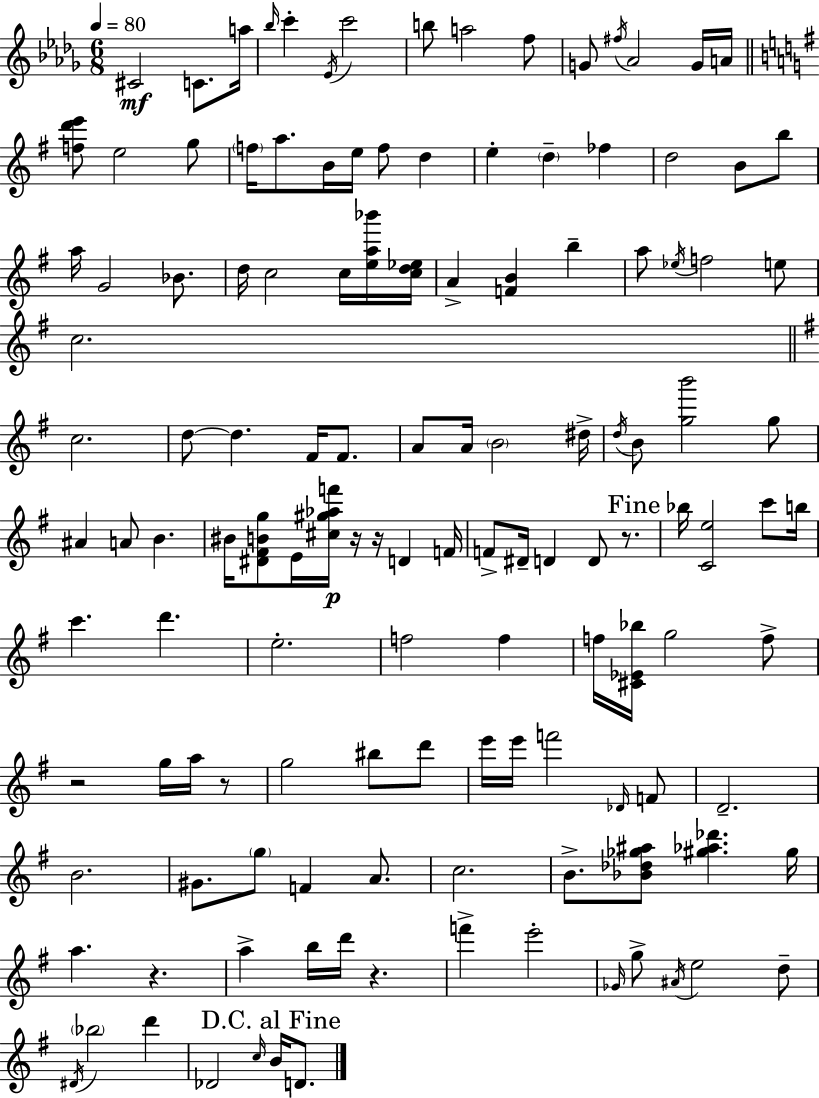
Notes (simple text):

C#4/h C4/e. A5/s {Bb5/s} C6/q {Eb4/s} C6/h B5/e A5/h F5/e G4/e {F#5/s} Ab4/h G4/s A4/s [F5,D6,E6]/e E5/h G5/e F5/s A5/e. B4/s E5/s F5/e D5/q E5/q D5/q Fb5/q D5/h B4/e B5/e A5/s G4/h Bb4/e. D5/s C5/h C5/s [E5,A5,Bb6]/s [C5,D5,Eb5]/s A4/q [F4,B4]/q B5/q A5/e {Eb5/s} F5/h E5/e C5/h. C5/h. D5/e D5/q. F#4/s F#4/e. A4/e A4/s B4/h D#5/s {D5/s} B4/e [G5,B6]/h G5/e A#4/q A4/e B4/q. B#4/s [D#4,F#4,B4,G5]/e E4/s [C#5,G#5,Ab5,F6]/s R/s R/s D4/q F4/s F4/e D#4/s D4/q D4/e R/e. Bb5/s [C4,E5]/h C6/e B5/s C6/q. D6/q. E5/h. F5/h F5/q F5/s [C#4,Eb4,Bb5]/s G5/h F5/e R/h G5/s A5/s R/e G5/h B#5/e D6/e E6/s E6/s F6/h {Db4/s} F4/e D4/h. B4/h. G#4/e. G5/e F4/q A4/e. C5/h. B4/e. [Bb4,Db5,Gb5,A#5]/e [G#5,Ab5,Db6]/q. G#5/s A5/q. R/q. A5/q B5/s D6/s R/q. F6/q E6/h {Gb4/s} G5/e {A#4/s} E5/h D5/e {D#4/s} Bb5/h D6/q Db4/h {C5/s} B4/s D4/e.